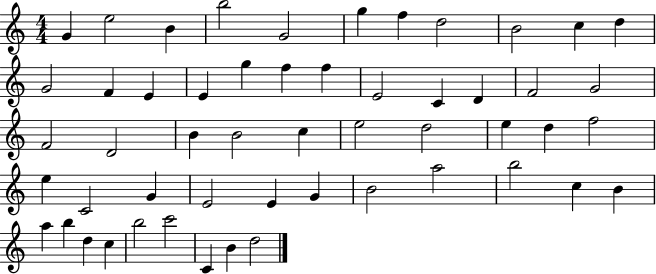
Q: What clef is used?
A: treble